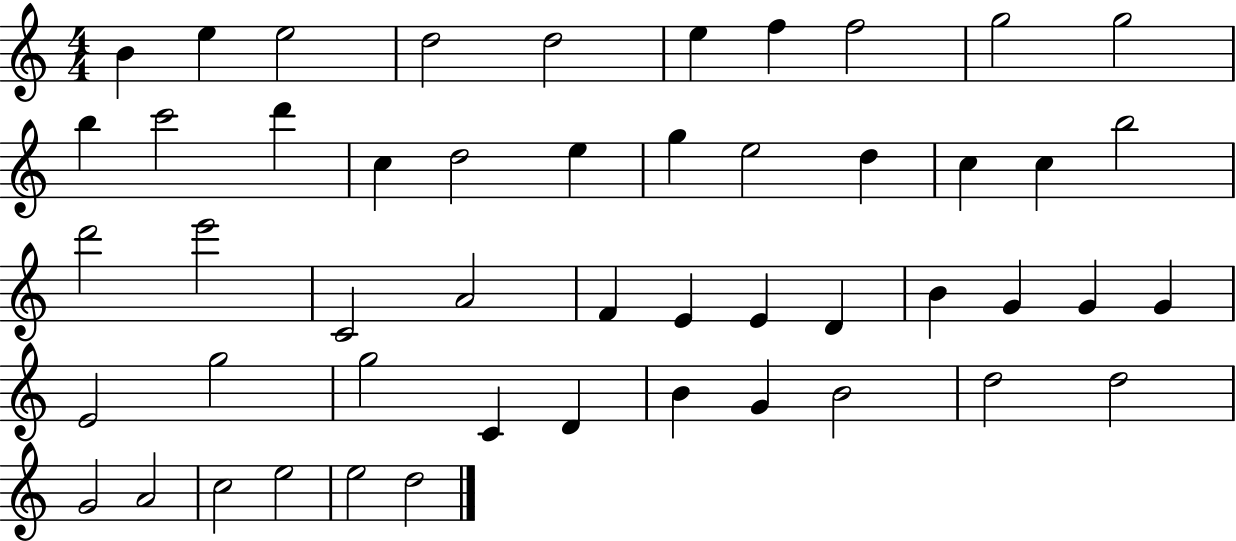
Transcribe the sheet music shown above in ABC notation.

X:1
T:
M:4/4
L:1/8
K:C
B2 e2 e4 | d4 d4 | e2 f2 f4 | g4 g4 |
b2 c'4 d'2 | c2 d4 e2 | g2 e4 d2 | c2 c2 b4 |
d'4 e'4 | C4 A4 | F2 E2 E2 D2 | B2 G2 G2 G2 |
E4 g4 | g4 C2 D2 | B2 G2 B4 | d4 d4 |
G4 A4 | c4 e4 | e4 d4 |]